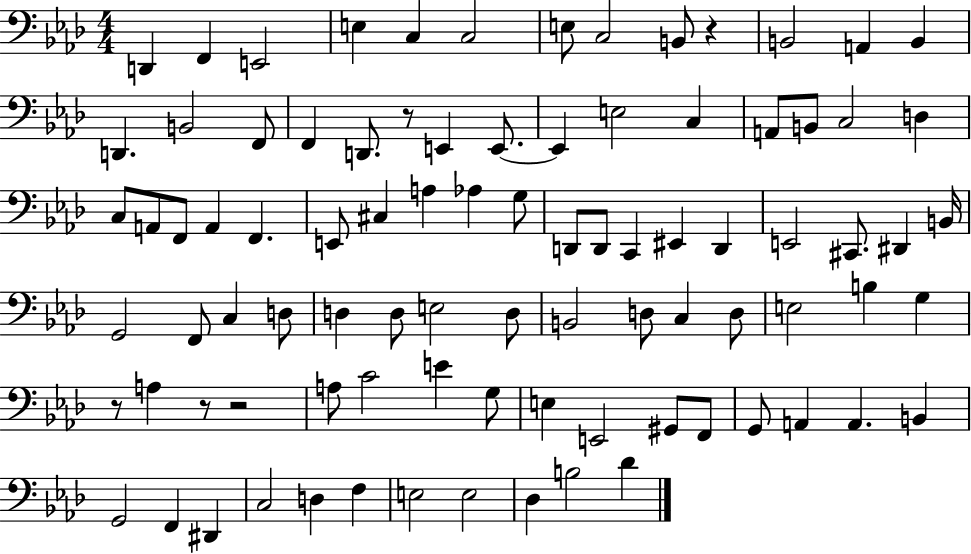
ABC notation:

X:1
T:
M:4/4
L:1/8
K:Ab clef=bass
=D,,2 F,,2 =E,,4 | =E,2 C,2 C,4 | =E, C,4 =B,, z2 | =B,,4 =A,,2 =B,,2 |
=D,,3 =B,,4 F,, | F,,2 =D,,3/2 z =E,,2 =E,,3/2- | =E,,2 =E,4 C,2 | =A,, =B,, C,4 =D,2 |
C, =A,, F,, =A,,2 F,,3 | =E,, ^C,2 =A,2 _A,2 G, | =D,, =D,, C,,2 ^E,,2 =D,,2 | =E,,4 ^C,,3/2 ^D,,2 =B,,/2 |
G,,4 F,, C,2 =D, | =D,2 =D, =E,4 =D, | =B,,4 =D, C,2 =D, | =E,4 =B,2 G,2 |
z =A,2 z z4 | =A, C4 =E2 G, | =E,2 =E,,4 ^G,, F,, | G,, =A,,2 =A,,3 =B,,2 |
G,,4 F,,2 ^D,,2 | C,4 =D,2 F,2 | =E,4 =E,4 | D,2 =B,4 D2 |]